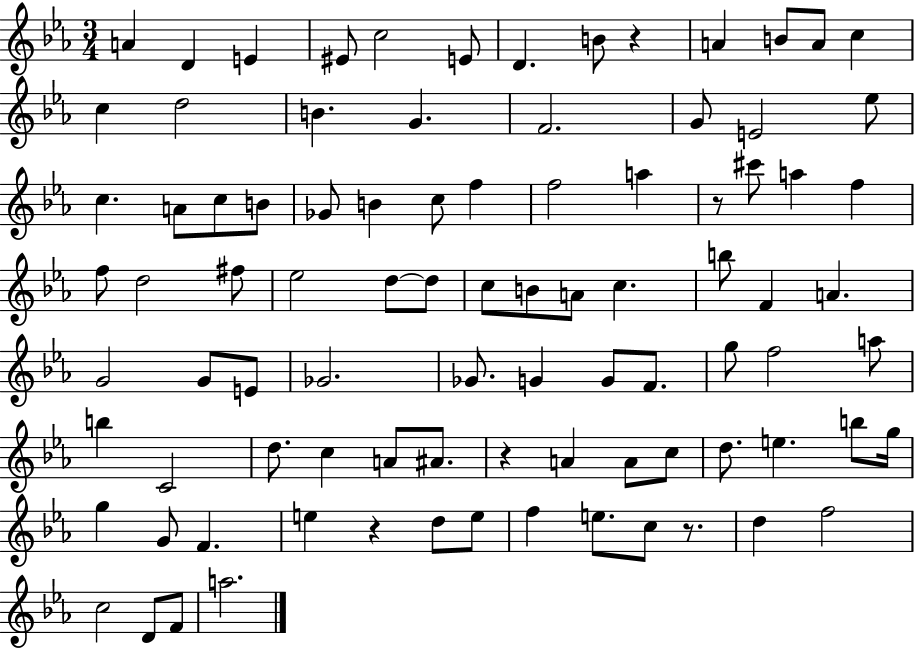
{
  \clef treble
  \numericTimeSignature
  \time 3/4
  \key ees \major
  a'4 d'4 e'4 | eis'8 c''2 e'8 | d'4. b'8 r4 | a'4 b'8 a'8 c''4 | \break c''4 d''2 | b'4. g'4. | f'2. | g'8 e'2 ees''8 | \break c''4. a'8 c''8 b'8 | ges'8 b'4 c''8 f''4 | f''2 a''4 | r8 cis'''8 a''4 f''4 | \break f''8 d''2 fis''8 | ees''2 d''8~ d''8 | c''8 b'8 a'8 c''4. | b''8 f'4 a'4. | \break g'2 g'8 e'8 | ges'2. | ges'8. g'4 g'8 f'8. | g''8 f''2 a''8 | \break b''4 c'2 | d''8. c''4 a'8 ais'8. | r4 a'4 a'8 c''8 | d''8. e''4. b''8 g''16 | \break g''4 g'8 f'4. | e''4 r4 d''8 e''8 | f''4 e''8. c''8 r8. | d''4 f''2 | \break c''2 d'8 f'8 | a''2. | \bar "|."
}